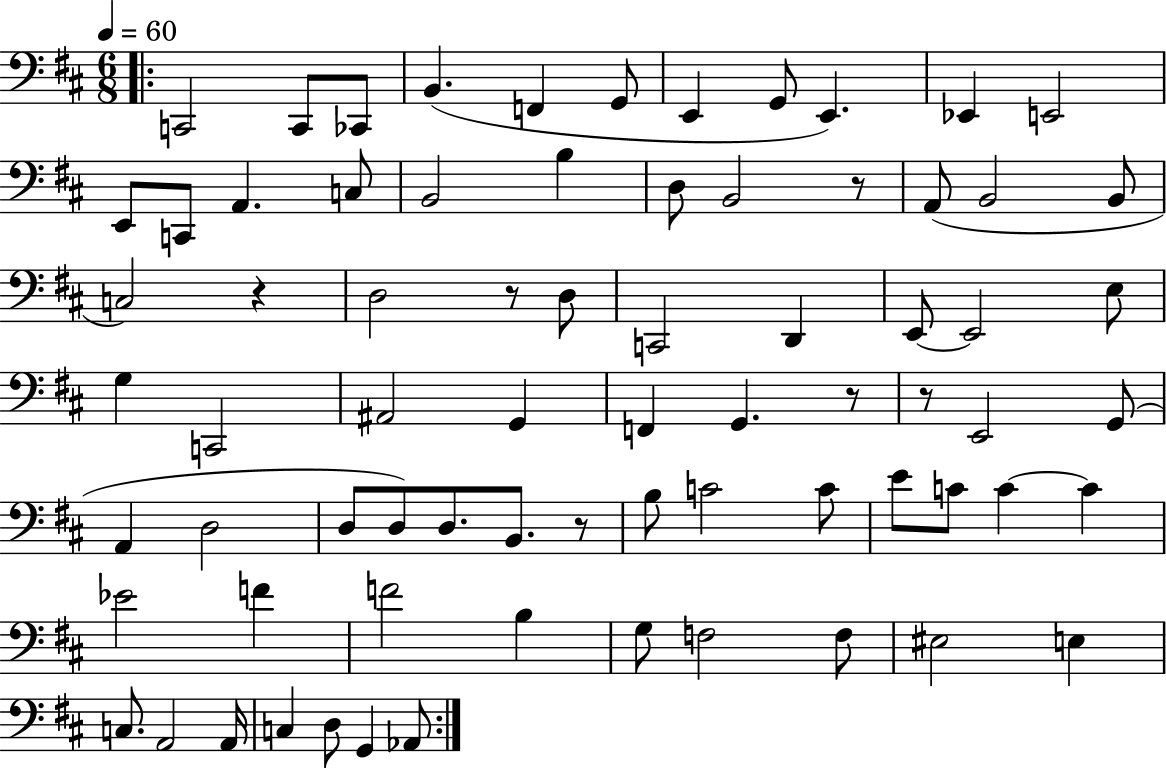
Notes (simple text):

C2/h C2/e Cb2/e B2/q. F2/q G2/e E2/q G2/e E2/q. Eb2/q E2/h E2/e C2/e A2/q. C3/e B2/h B3/q D3/e B2/h R/e A2/e B2/h B2/e C3/h R/q D3/h R/e D3/e C2/h D2/q E2/e E2/h E3/e G3/q C2/h A#2/h G2/q F2/q G2/q. R/e R/e E2/h G2/e A2/q D3/h D3/e D3/e D3/e. B2/e. R/e B3/e C4/h C4/e E4/e C4/e C4/q C4/q Eb4/h F4/q F4/h B3/q G3/e F3/h F3/e E#3/h E3/q C3/e. A2/h A2/s C3/q D3/e G2/q Ab2/e